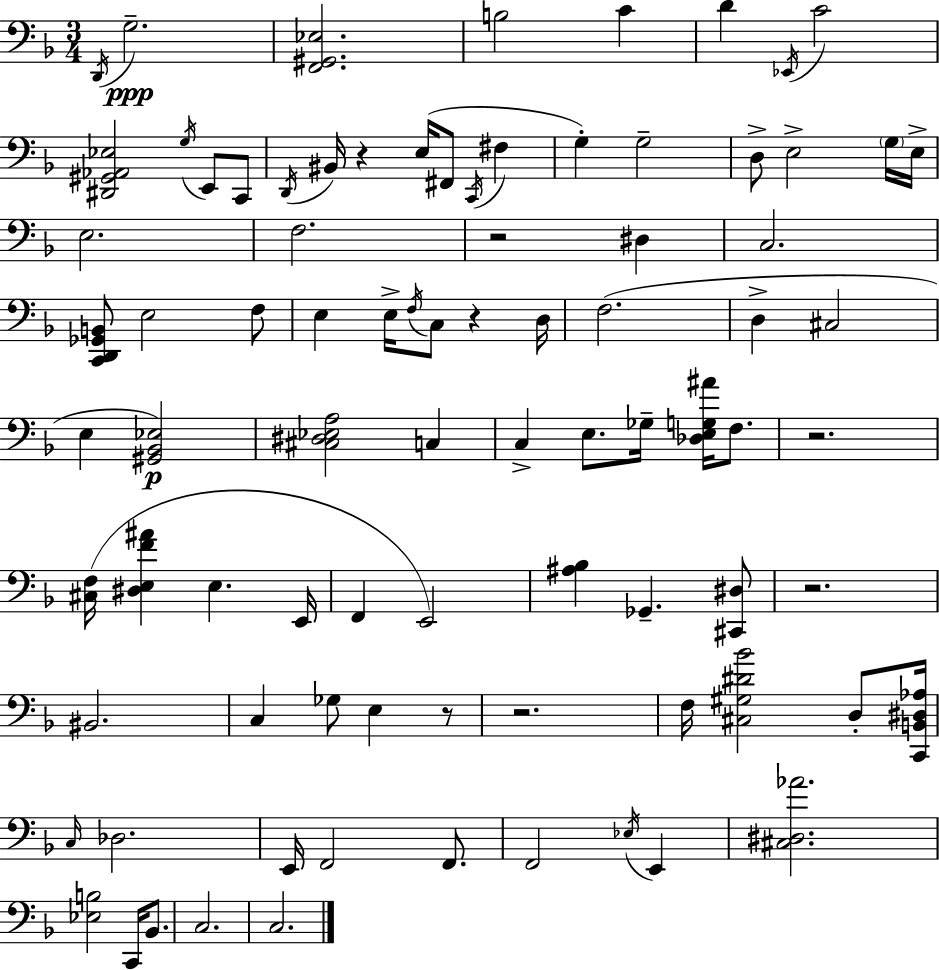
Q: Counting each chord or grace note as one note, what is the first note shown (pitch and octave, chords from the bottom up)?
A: D2